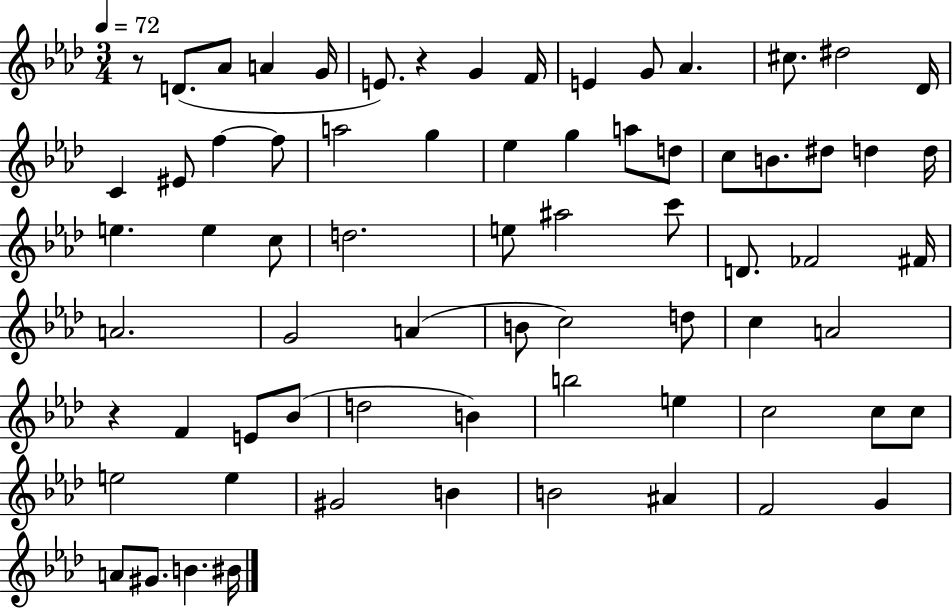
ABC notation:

X:1
T:
M:3/4
L:1/8
Q:1/4=72
K:Ab
z (=D3/2 A =A2 G/2 | =E3/2) z2 G2 F/2 | =E2 G A3 | ^c3/2 ^d4 _D/2 |
C2 ^E f2- f | =a4 g2 | e2 g2 =a =d | c =B3/2 ^d =d2 =d/2 |
=e3 =e2 c | =d6 | =e ^a4 c' | =D3/2 _F4 ^F/2 |
=A6 | G4 (=A2 | =B c4) =d | c2 =A4 |
z2 F2 =E (B | =d4 =B2) | =b4 =e2 | c4 c c |
=e4 =e2 | ^G4 =B2 | =B4 ^A2 | F4 G2 |
=A ^G3/2 =B3 ^B/2 |]